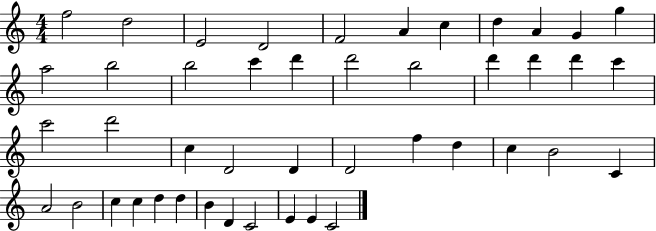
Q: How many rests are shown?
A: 0